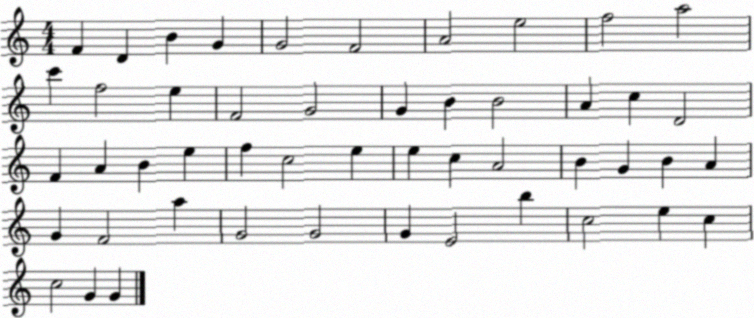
X:1
T:
M:4/4
L:1/8
K:C
F2 D2 B2 G2 | G4 F4 | A4 e4 | f4 a4 |
c'2 f4 e2 | F4 G4 | G2 B2 B4 | A2 c2 D4 |
F2 A2 B2 e2 | f2 c4 e2 | e2 c2 A4 | B2 G2 B2 A2 |
G2 F4 a2 | G4 G4 | G2 E4 b2 | c4 e2 c2 |
c4 G2 G2 |]